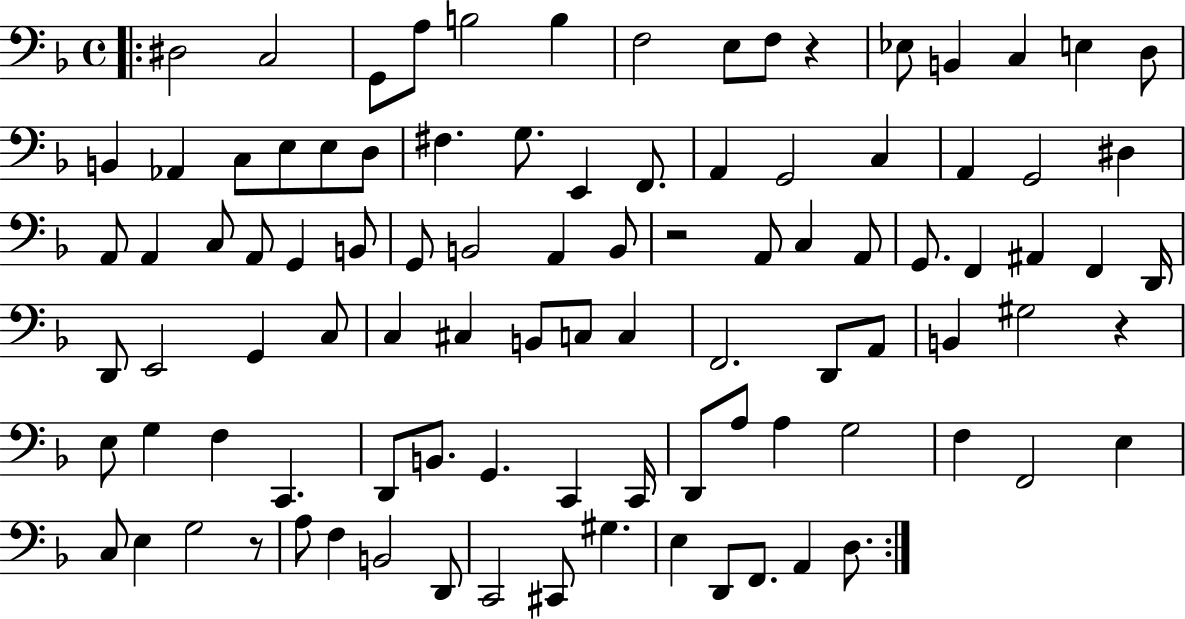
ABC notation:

X:1
T:
M:C
L:1/8
K:F clef=bass
|: ^D,4 C,4 | G,, A, =B,4 =B,2 | F,4 E, F, z2 | _E, =B,,2 C,2 =E,2 D, |
=B,,2 _A,,2 C, E, E, D, | ^F,3 G,3/2 E,,2 =F,,3/2 | A,,2 G,,4 C,2 | A,,2 G,,4 ^D,2 |
A,, A,,2 C, A,, G,,2 =B,, | G,, =B,,4 A,,2 =B,, | z4 A,, C,2 A,, | G,,3/2 F,,2 ^A,,2 F,,2 D,,/2 |
D,, E,,4 G,,2 C, | C,2 ^C,2 =B,, =C, =C,2 | F,,6 D,, A,, | =B,,2 ^G,4 z2 |
E, G,2 F,2 C,,3 | D,, =B,,3/2 G,,3 C,,2 C,,/2 | D,, A, A,2 G,4 | F,2 F,,4 E,2 |
C, E,2 G,4 z | A, F,2 =B,,4 D,, | C,,4 ^C,, ^G,3 | E,2 D,, F,,3/2 A,,2 D,3/2 :|